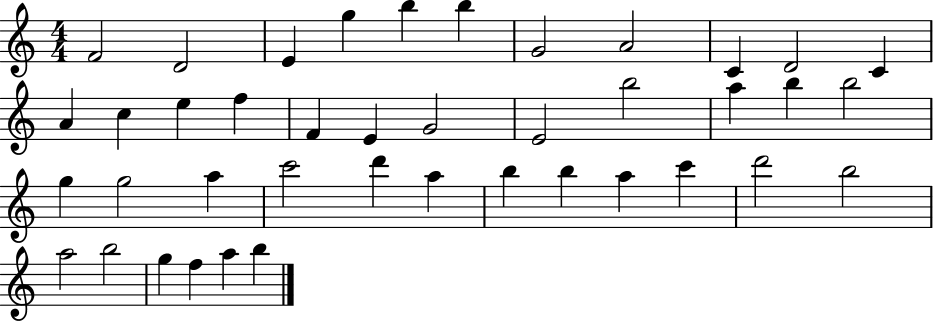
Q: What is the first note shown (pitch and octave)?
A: F4